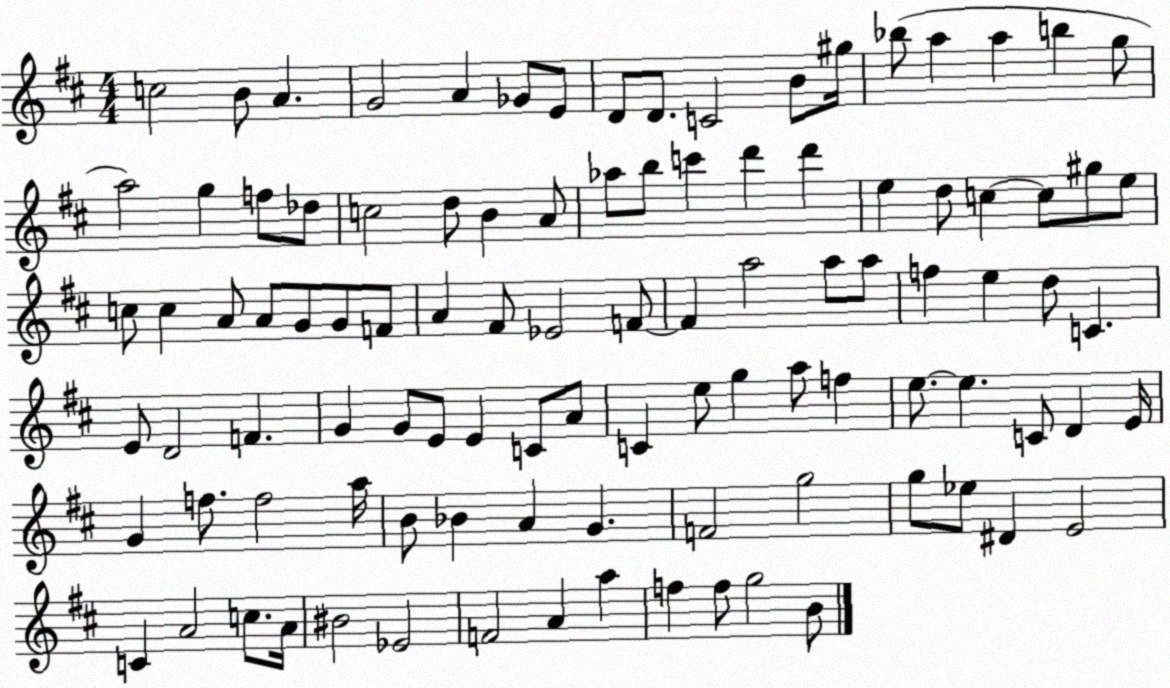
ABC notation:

X:1
T:
M:4/4
L:1/8
K:D
=c4 B A3 | G4 A2 _G E | D D3/2 =C4 B ^g/2 | (_b a2 a2 =b2 g |
a4) g2 =f _d | =c4 d B2 A | _a b =c'2 d'2 d'2 | e2 d =c2- =c ^g e |
=c =c2 A A G G =F | A2 F _E4 =F- | =F2 a4 a a | =f2 e2 d =C3 |
E D4 =F3 | G2 G E E2 =C A | =C2 e g2 a =f2 | e3/2- e3 =C D2 E/2 |
G2 =f3/2 =f4 a/2 | B _B2 A2 G3 | =F4 g4 | g _e ^D2 =E4 |
=C2 A4 =c3/2 A/2 | ^B4 _E4 | =F4 A2 a2 | =f2 =f g4 B |]